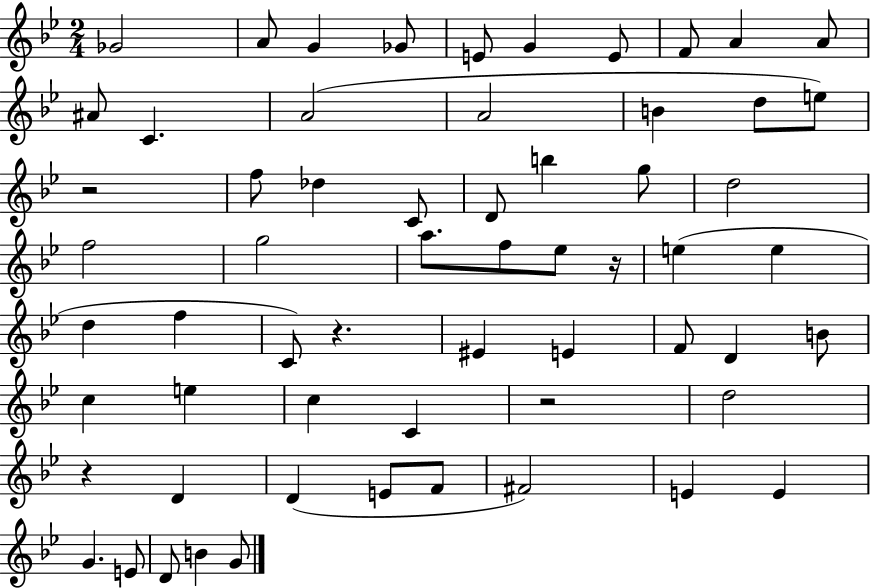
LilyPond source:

{
  \clef treble
  \numericTimeSignature
  \time 2/4
  \key bes \major
  ges'2 | a'8 g'4 ges'8 | e'8 g'4 e'8 | f'8 a'4 a'8 | \break ais'8 c'4. | a'2( | a'2 | b'4 d''8 e''8) | \break r2 | f''8 des''4 c'8 | d'8 b''4 g''8 | d''2 | \break f''2 | g''2 | a''8. f''8 ees''8 r16 | e''4( e''4 | \break d''4 f''4 | c'8) r4. | eis'4 e'4 | f'8 d'4 b'8 | \break c''4 e''4 | c''4 c'4 | r2 | d''2 | \break r4 d'4 | d'4( e'8 f'8 | fis'2) | e'4 e'4 | \break g'4. e'8 | d'8 b'4 g'8 | \bar "|."
}